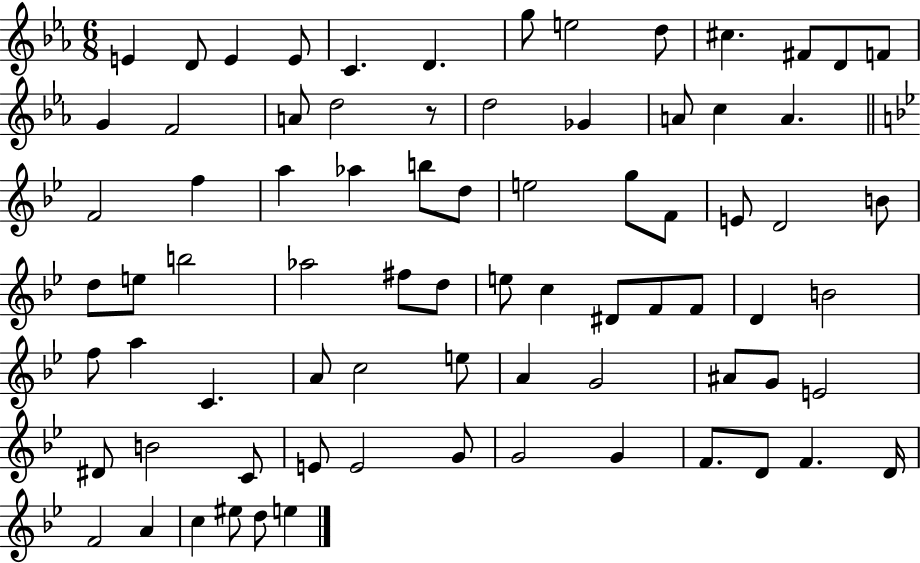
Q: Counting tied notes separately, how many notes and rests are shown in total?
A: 77